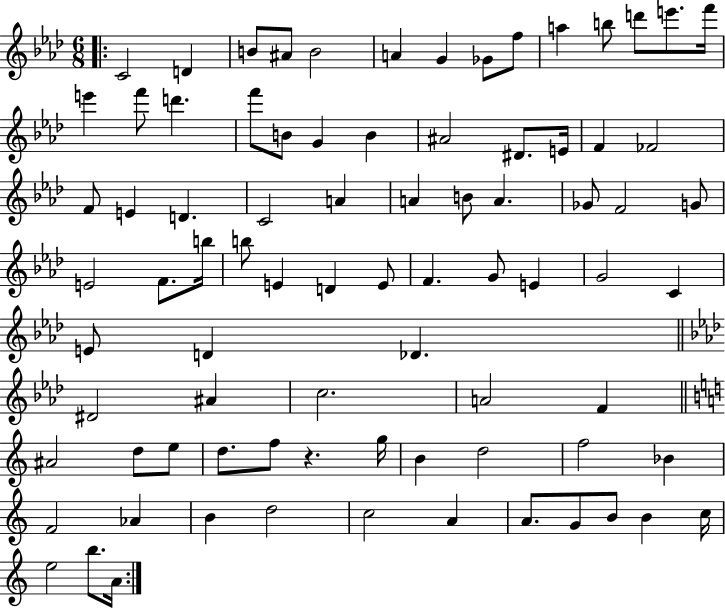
C4/h D4/q B4/e A#4/e B4/h A4/q G4/q Gb4/e F5/e A5/q B5/e D6/e E6/e. F6/s E6/q F6/e D6/q. F6/e B4/e G4/q B4/q A#4/h D#4/e. E4/s F4/q Fb4/h F4/e E4/q D4/q. C4/h A4/q A4/q B4/e A4/q. Gb4/e F4/h G4/e E4/h F4/e. B5/s B5/e E4/q D4/q E4/e F4/q. G4/e E4/q G4/h C4/q E4/e D4/q Db4/q. D#4/h A#4/q C5/h. A4/h F4/q A#4/h D5/e E5/e D5/e. F5/e R/q. G5/s B4/q D5/h F5/h Bb4/q F4/h Ab4/q B4/q D5/h C5/h A4/q A4/e. G4/e B4/e B4/q C5/s E5/h B5/e. A4/s